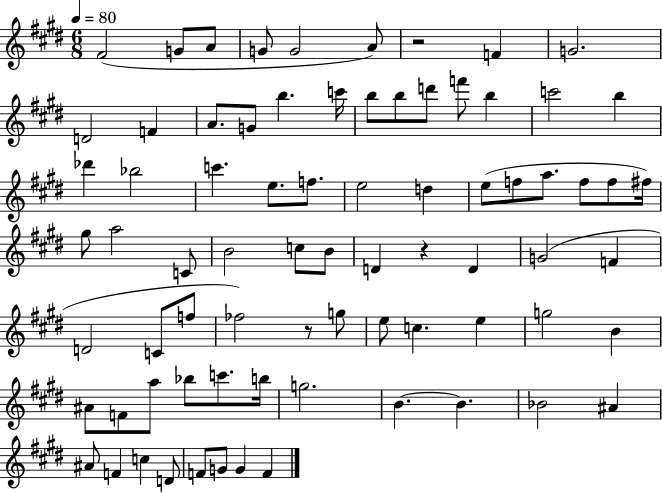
{
  \clef treble
  \numericTimeSignature
  \time 6/8
  \key e \major
  \tempo 4 = 80
  fis'2( g'8 a'8 | g'8 g'2 a'8) | r2 f'4 | g'2. | \break d'2 f'4 | a'8. g'8 b''4. c'''16 | b''8 b''8 d'''8 f'''8 b''4 | c'''2 b''4 | \break des'''4 bes''2 | c'''4. e''8. f''8. | e''2 d''4 | e''8( f''8 a''8. f''8 f''8 fis''16) | \break gis''8 a''2 c'8 | b'2 c''8 b'8 | d'4 r4 d'4 | g'2( f'4 | \break d'2 c'8 f''8 | fes''2) r8 g''8 | e''8 c''4. e''4 | g''2 b'4 | \break ais'8 f'8 a''8 bes''8 c'''8. b''16 | g''2. | b'4.~ b'4. | bes'2 ais'4 | \break ais'8 f'4 c''4 d'8 | f'8 g'8 g'4 f'4 | \bar "|."
}